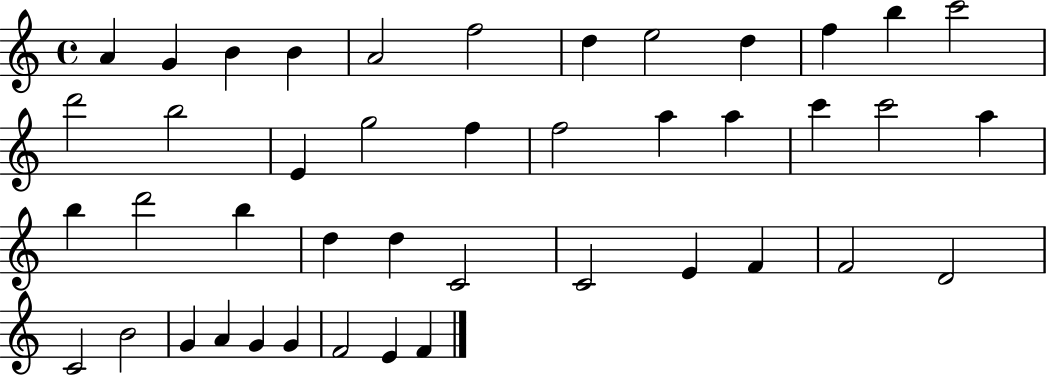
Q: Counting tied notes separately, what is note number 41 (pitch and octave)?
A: F4